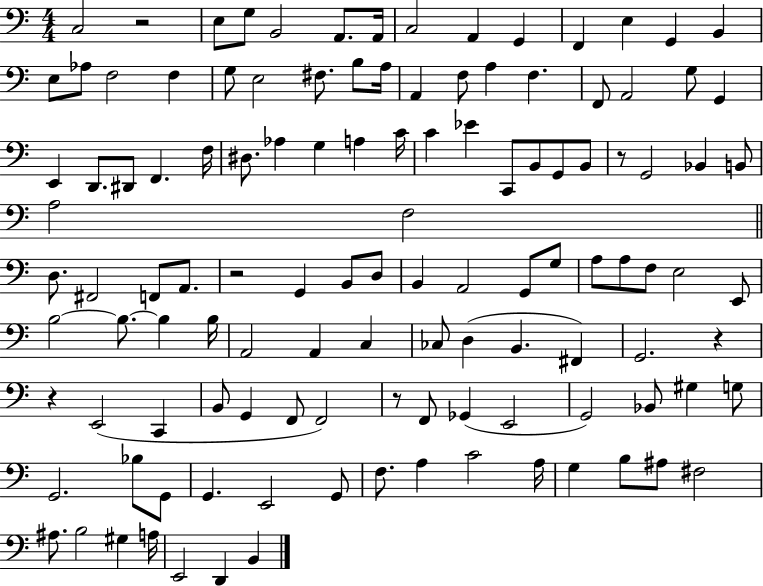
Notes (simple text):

C3/h R/h E3/e G3/e B2/h A2/e. A2/s C3/h A2/q G2/q F2/q E3/q G2/q B2/q E3/e Ab3/e F3/h F3/q G3/e E3/h F#3/e. B3/e A3/s A2/q F3/e A3/q F3/q. F2/e A2/h G3/e G2/q E2/q D2/e. D#2/e F2/q. F3/s D#3/e. Ab3/q G3/q A3/q C4/s C4/q Eb4/q C2/e B2/e G2/e B2/e R/e G2/h Bb2/q B2/e A3/h F3/h D3/e. F#2/h F2/e A2/e. R/h G2/q B2/e D3/e B2/q A2/h G2/e G3/e A3/e A3/e F3/e E3/h E2/e B3/h B3/e. B3/q B3/s A2/h A2/q C3/q Cb3/e D3/q B2/q. F#2/q G2/h. R/q R/q E2/h C2/q B2/e G2/q F2/e F2/h R/e F2/e Gb2/q E2/h G2/h Bb2/e G#3/q G3/e G2/h. Bb3/e G2/e G2/q. E2/h G2/e F3/e. A3/q C4/h A3/s G3/q B3/e A#3/e F#3/h A#3/e. B3/h G#3/q A3/s E2/h D2/q B2/q